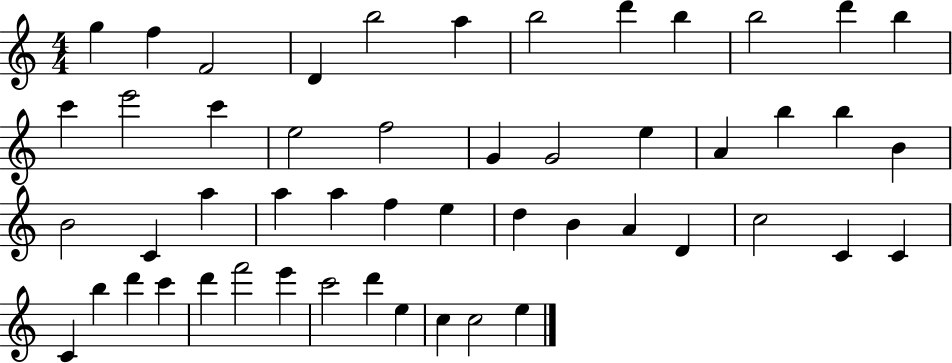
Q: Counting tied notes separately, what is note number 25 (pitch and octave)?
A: B4